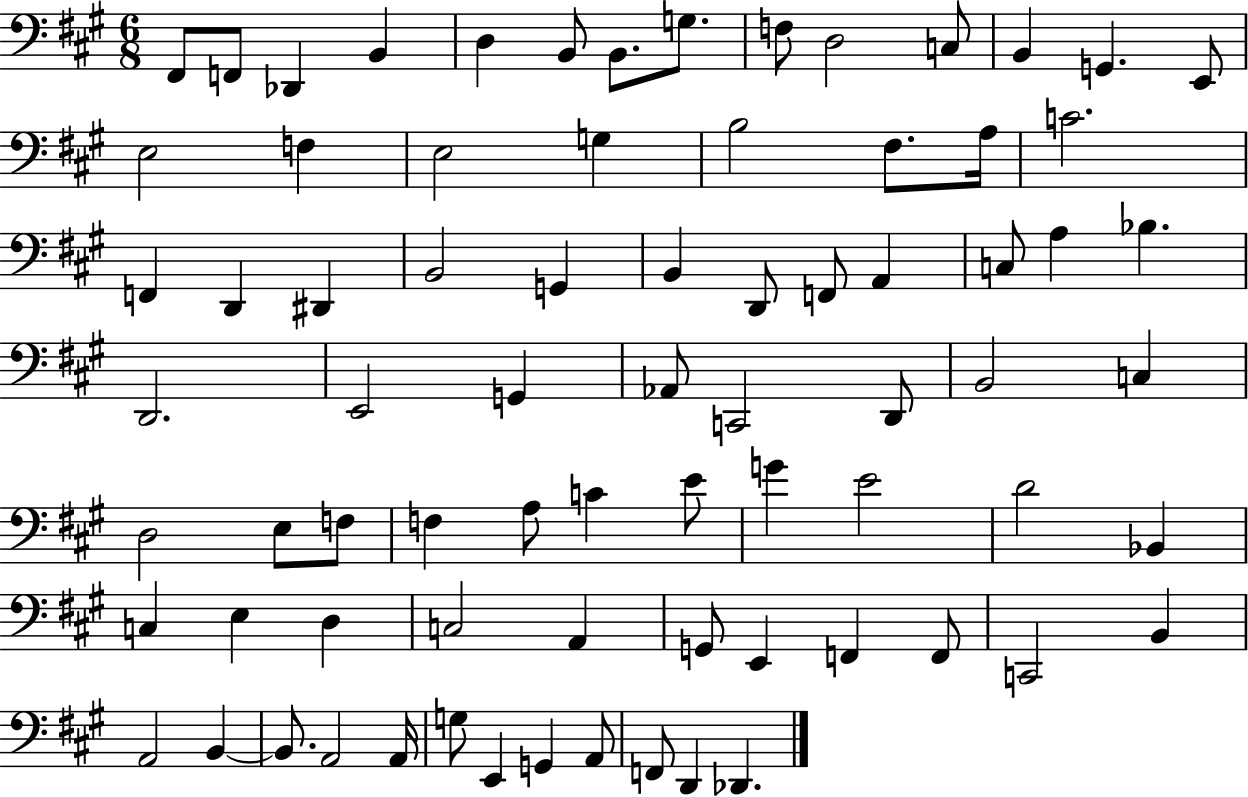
{
  \clef bass
  \numericTimeSignature
  \time 6/8
  \key a \major
  fis,8 f,8 des,4 b,4 | d4 b,8 b,8. g8. | f8 d2 c8 | b,4 g,4. e,8 | \break e2 f4 | e2 g4 | b2 fis8. a16 | c'2. | \break f,4 d,4 dis,4 | b,2 g,4 | b,4 d,8 f,8 a,4 | c8 a4 bes4. | \break d,2. | e,2 g,4 | aes,8 c,2 d,8 | b,2 c4 | \break d2 e8 f8 | f4 a8 c'4 e'8 | g'4 e'2 | d'2 bes,4 | \break c4 e4 d4 | c2 a,4 | g,8 e,4 f,4 f,8 | c,2 b,4 | \break a,2 b,4~ | b,8. a,2 a,16 | g8 e,4 g,4 a,8 | f,8 d,4 des,4. | \break \bar "|."
}